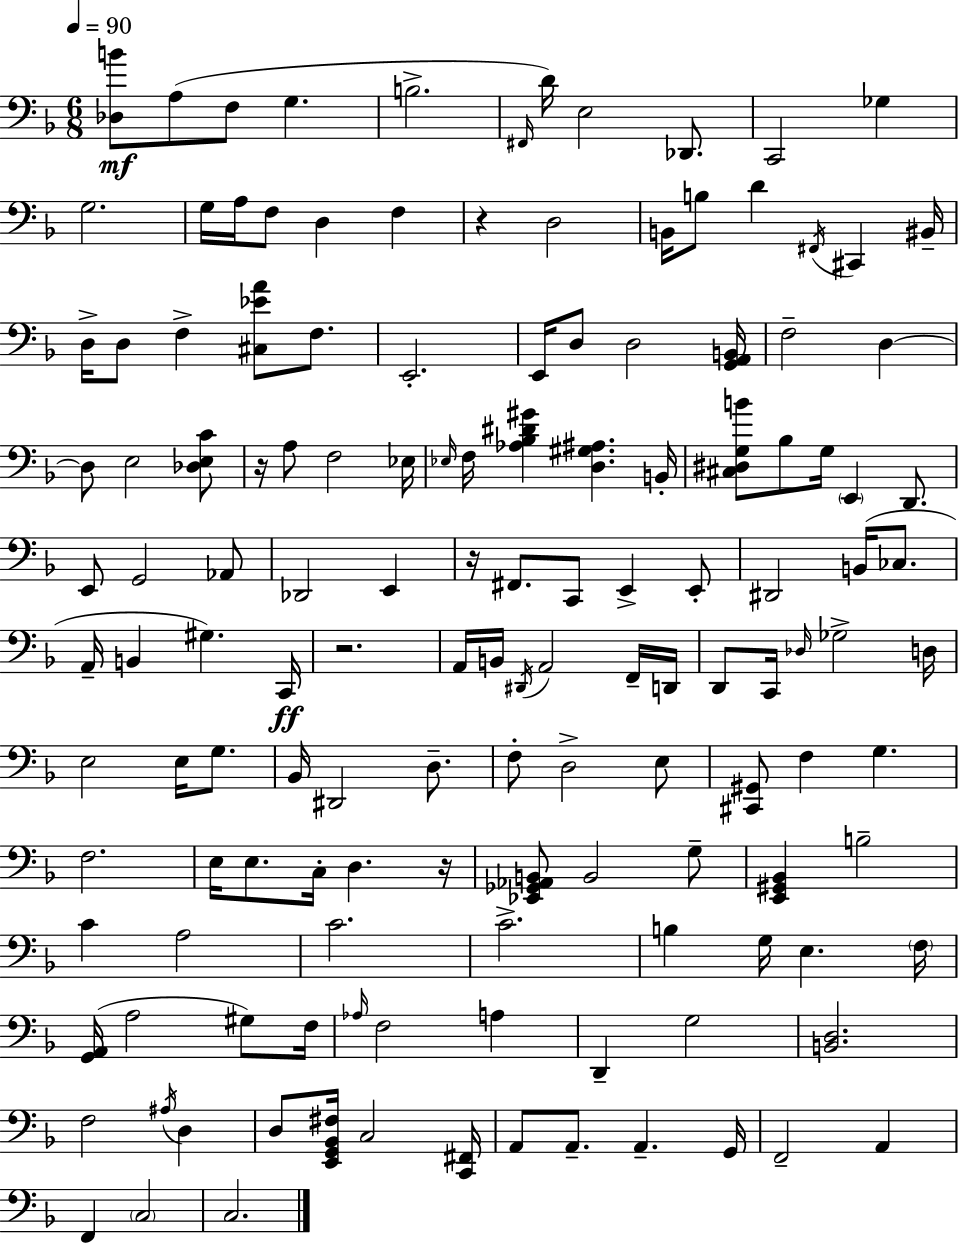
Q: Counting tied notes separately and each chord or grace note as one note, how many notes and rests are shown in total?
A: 140